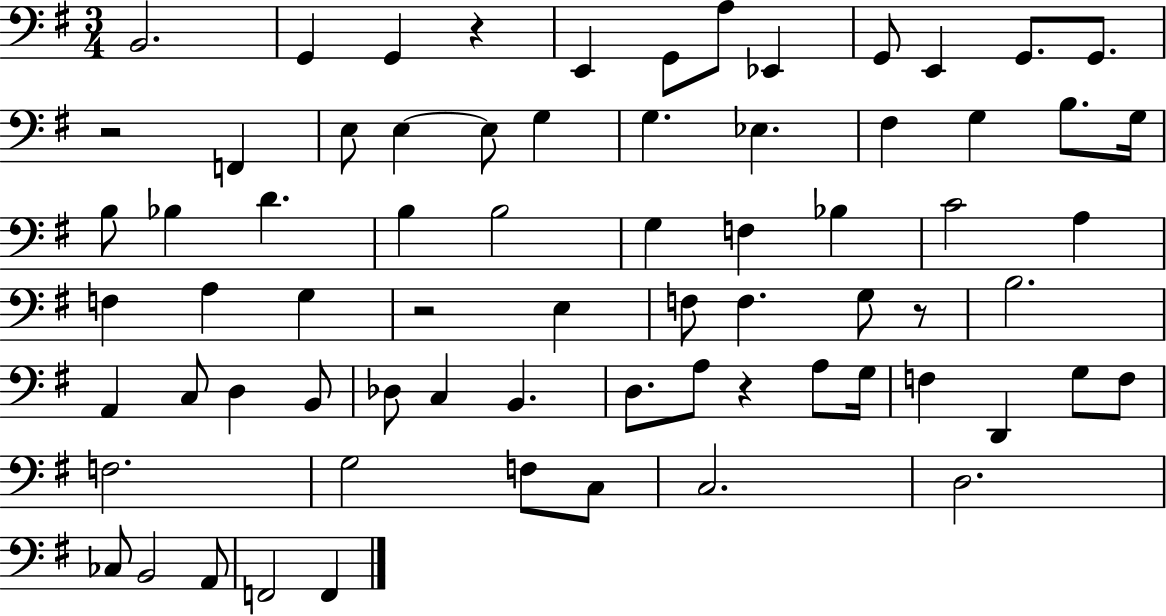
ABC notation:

X:1
T:
M:3/4
L:1/8
K:G clef=bass
B,,6 | G,,2 G,,2 z2 | E,,2 G,, A, _E,,2 | G,, E,,2 G,,3/2 G,,3/2 |
z4 =F,,2 | E, E,2- E, G,2 | G,3 _E,3 | F,2 G,2 B,3/2 G,/2 |
B, _B,2 D3 | B,2 B,4 | G,2 =F,2 _B,2 | C4 A,2 |
=F,2 A,2 G,2 | z4 E,2 | =F, =F,3 G, z | B,6 |
A,,2 C, D,2 B,, | _D, C,2 B,,3 | D,3/2 A, z2 A, G,/2 | =F,2 D,,2 G, =F, |
=F,6 | G,4 =F, C, | C,6 | D,6 |
_C, B,,4 A,, | =F,,4 =F,,2 |]